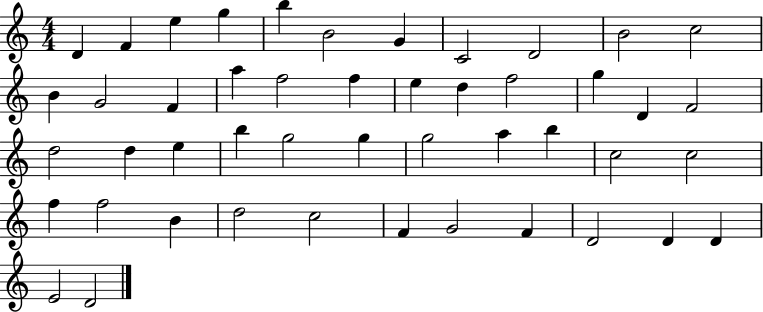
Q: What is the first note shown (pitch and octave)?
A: D4